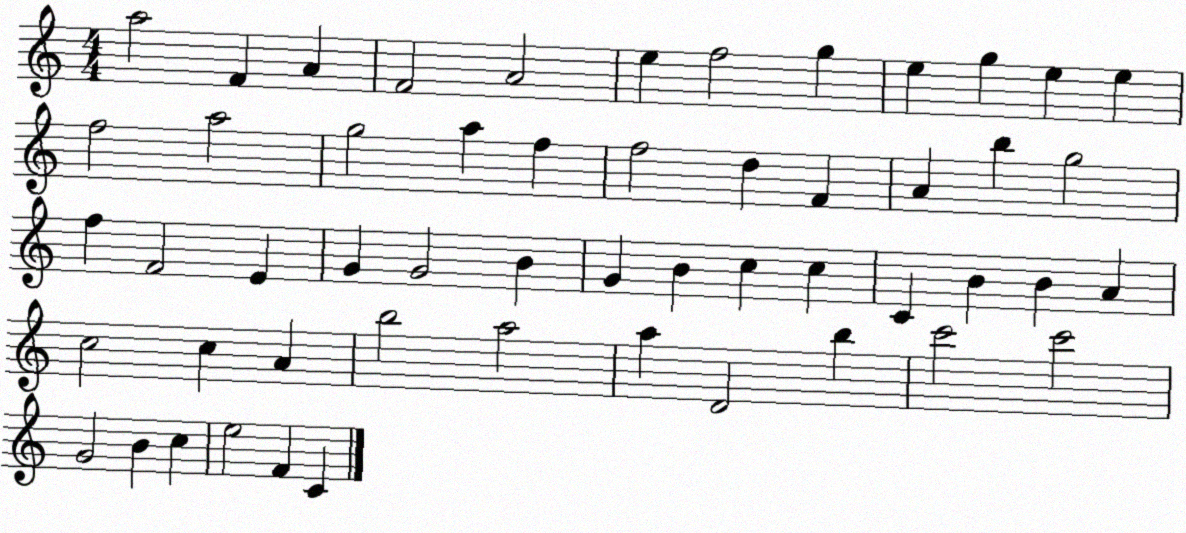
X:1
T:
M:4/4
L:1/8
K:C
a4 F2 A2 | F4 A4 | e2 f4 g2 | e2 g2 e2 e2 |
f4 a4 | g4 a2 f2 | f4 d2 F2 | A2 b2 g4 |
f2 F4 E2 | G2 G4 B2 | G2 B2 c2 c2 | C2 B2 B2 A2 |
c4 c2 A2 | b4 a4 | a2 D4 b2 | c'4 c'4 |
G4 B2 c2 | e4 F2 C2 |]